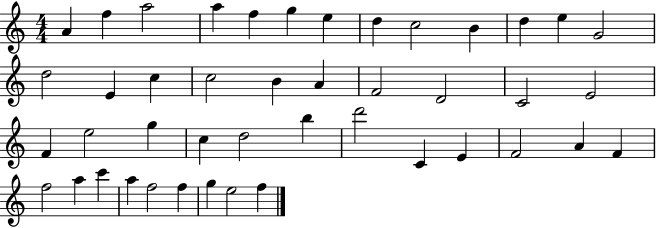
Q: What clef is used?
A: treble